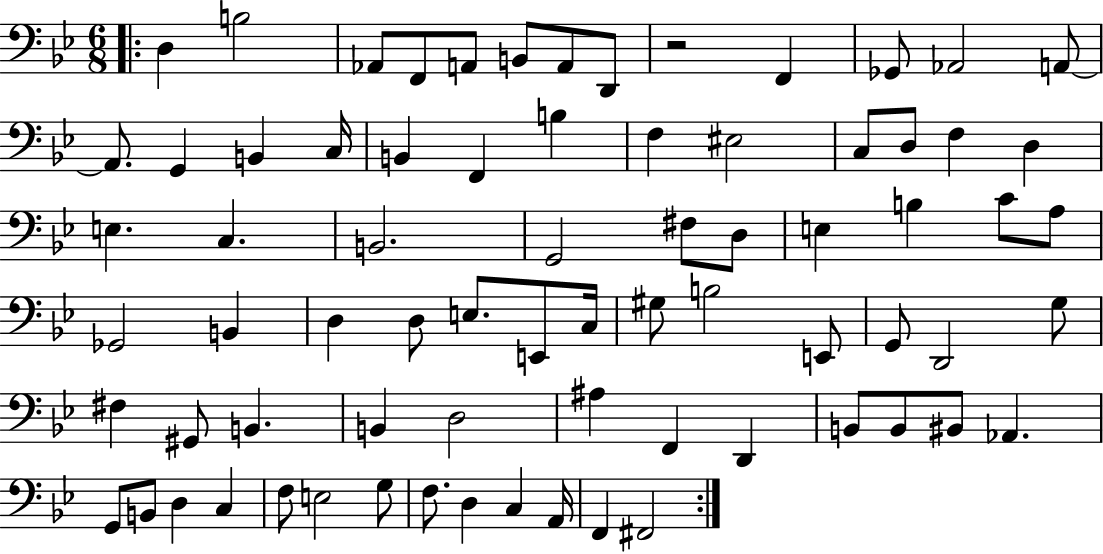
X:1
T:
M:6/8
L:1/8
K:Bb clef=bass
|: D,2 =B,4 | _A,, F,, =A,, =B,, =A,, D,, | z4 F,,2 | _G,, _A,,4 =A,,- |
A,,3/2 G,,2 =B,,2 C,/2 | =B,,2 F,,2 =B,2 | F,2 ^E,4 | C, D, F,2 D,2 |
=E,3 C,3 | =B,,6 | G,,4 ^F, D, | =E,2 =B,2 C A, |
_G,,4 =B,,2 | D,2 D, =E,3/2 =E,, C,/2 | ^G, =B,4 =E,, | G,, D,,4 G, |
^F,2 ^G,, =B,,3 | =B,,2 D,4 | ^A,2 F,,2 D,,2 | =B,, =B,, ^B,, _A,,3 |
G,, =B,, D,2 C,2 | F, =E,4 G, | F,3/2 D,2 C,2 A,,/2 | F,,2 ^F,,4 :|